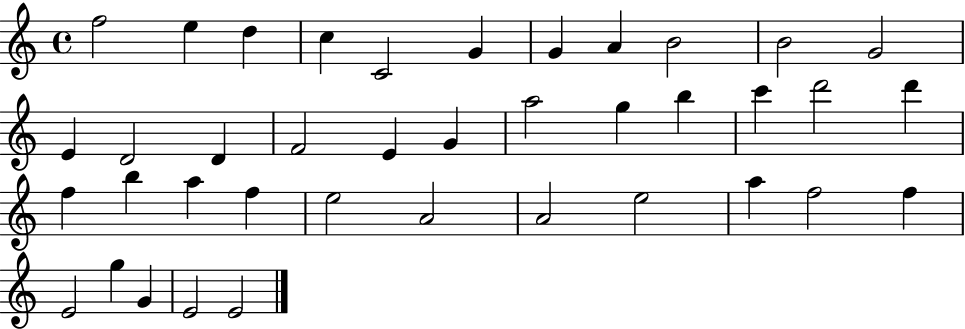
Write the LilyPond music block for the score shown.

{
  \clef treble
  \time 4/4
  \defaultTimeSignature
  \key c \major
  f''2 e''4 d''4 | c''4 c'2 g'4 | g'4 a'4 b'2 | b'2 g'2 | \break e'4 d'2 d'4 | f'2 e'4 g'4 | a''2 g''4 b''4 | c'''4 d'''2 d'''4 | \break f''4 b''4 a''4 f''4 | e''2 a'2 | a'2 e''2 | a''4 f''2 f''4 | \break e'2 g''4 g'4 | e'2 e'2 | \bar "|."
}